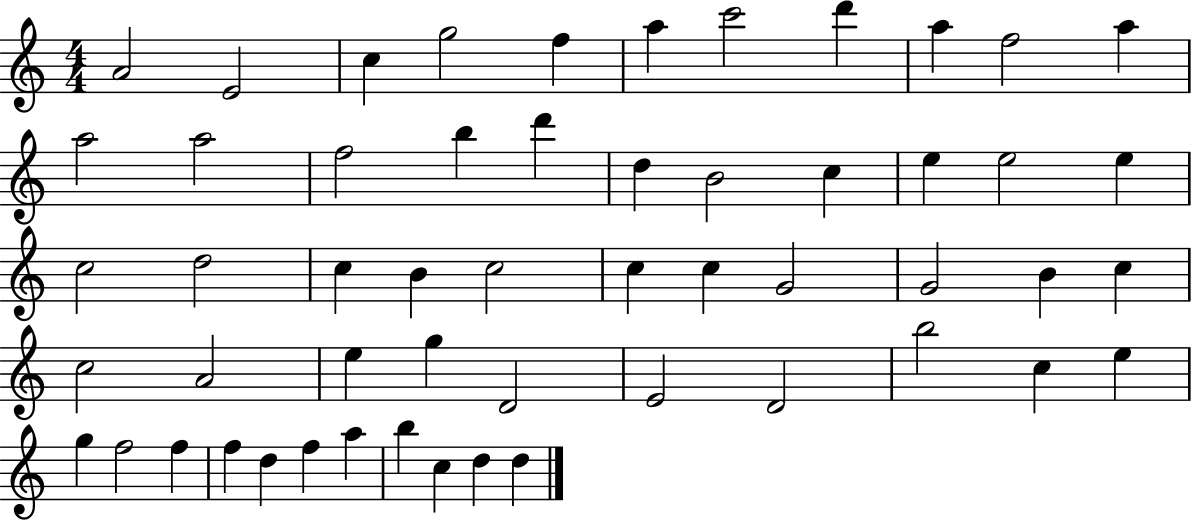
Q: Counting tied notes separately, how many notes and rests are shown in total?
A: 54